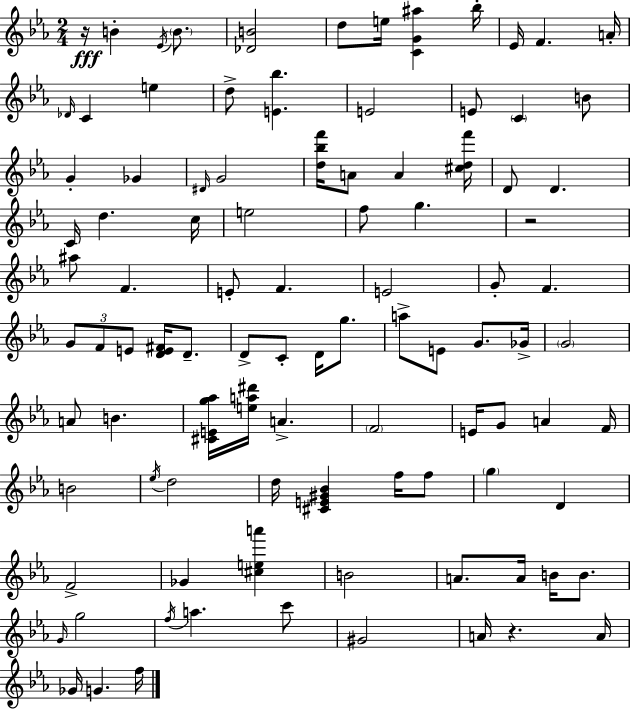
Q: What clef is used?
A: treble